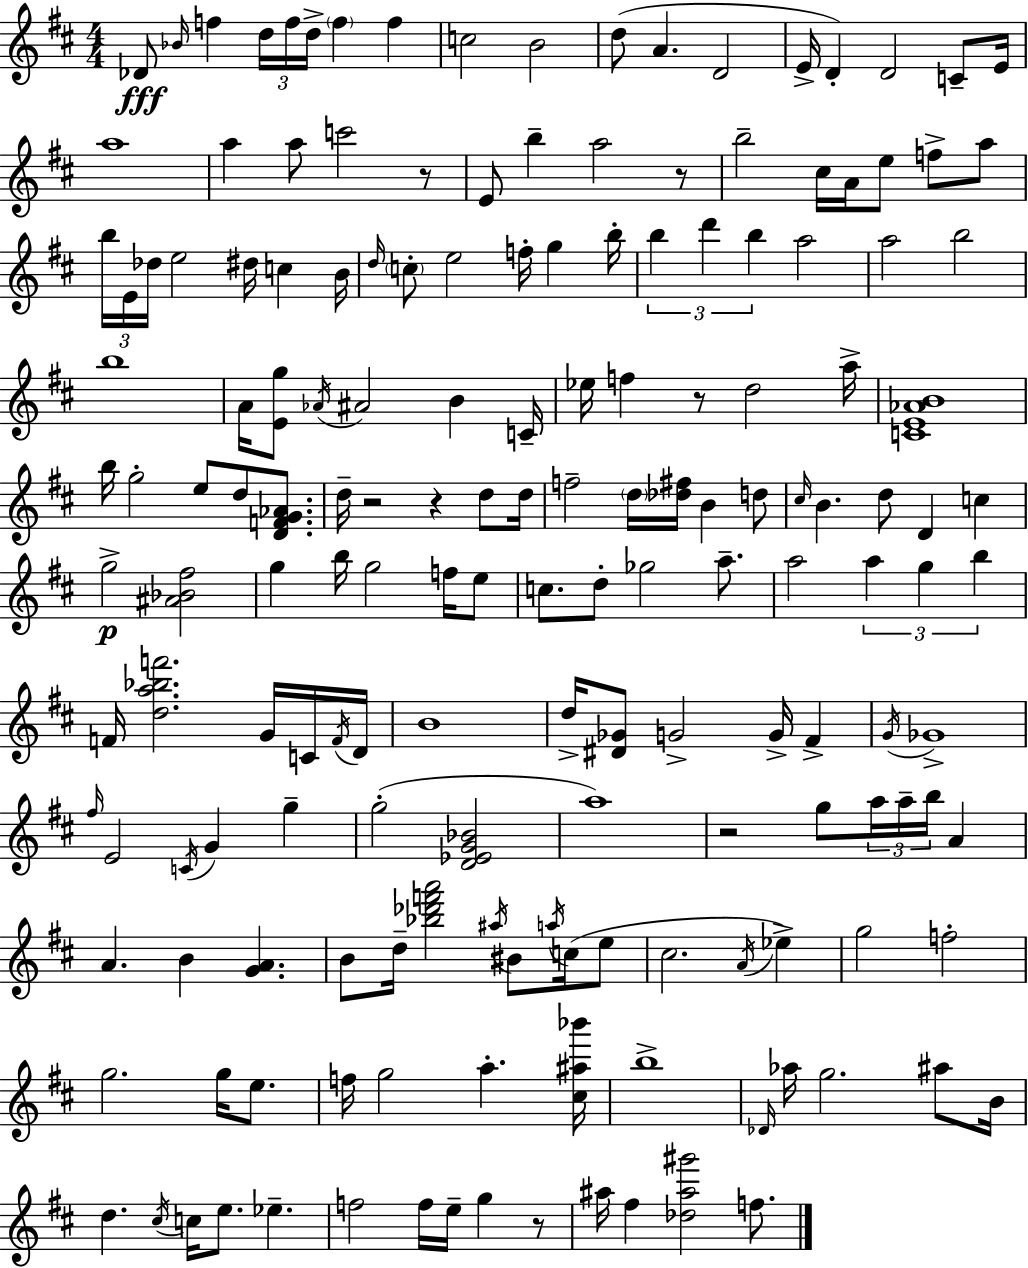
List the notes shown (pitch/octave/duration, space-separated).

Db4/e {Bb4/s} F5/q 3(D5/s F5/s D5/s) F5/q F5/q C5/h B4/h D5/e A4/q. D4/h E4/s D4/q D4/h C4/e E4/s A5/w A5/q A5/e C6/h R/e E4/e B5/q A5/h R/e B5/h C#5/s A4/s E5/e F5/e A5/e 3(B5/s E4/s Db5/s) E5/h D#5/s C5/q B4/s {D5/s} C5/e E5/h F5/s G5/q B5/s 3(B5/q D6/q B5/q) A5/h A5/h B5/h B5/w A4/s [E4,G5]/e {Ab4/s} A#4/h B4/q C4/s Eb5/s F5/q R/e D5/h A5/s [C4,E4,Ab4,B4]/w B5/s G5/h E5/e D5/e [D4,F4,G4,Ab4]/e. D5/s R/h R/q D5/e D5/s F5/h D5/s [Db5,F#5]/s B4/q D5/e {C#5/s} B4/q. D5/e D4/q C5/q G5/h [A#4,Bb4,F#5]/h G5/q B5/s G5/h F5/s E5/e C5/e. D5/e Gb5/h A5/e. A5/h 3(A5/q G5/q B5/q) F4/s [D5,A5,Bb5,F6]/h. G4/s C4/s {F4/s} D4/s B4/w D5/s [D#4,Gb4]/e G4/h G4/s F#4/q {G4/s} Gb4/w {F#5/s} E4/h {C4/s} G4/q G5/q G5/h [D4,Eb4,G4,Bb4]/h A5/w R/h G5/e 3(A5/s A5/s B5/s) A4/q A4/q. B4/q [G4,A4]/q. B4/e D5/s [Bb5,Db6,F6,A6]/h {A#5/s} B#4/e {A5/s} C5/s E5/e C#5/h. {A4/s} Eb5/q G5/h F5/h G5/h. G5/s E5/e. F5/s G5/h A5/q. [C#5,A#5,Bb6]/s B5/w {Db4/s} Ab5/s G5/h. A#5/e B4/s D5/q. {C#5/s} C5/s E5/e. Eb5/q. F5/h F5/s E5/s G5/q R/e A#5/s F#5/q [Db5,A#5,G#6]/h F5/e.